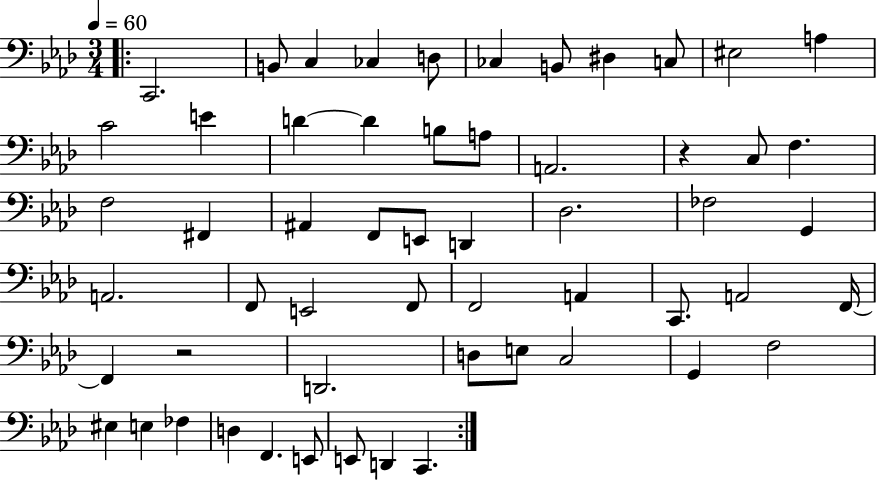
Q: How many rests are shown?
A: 2